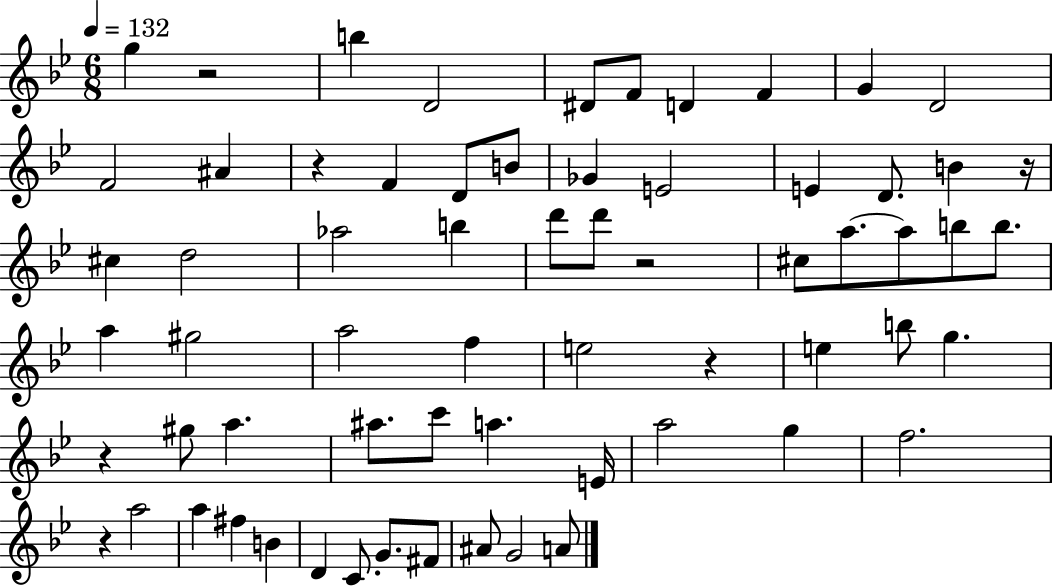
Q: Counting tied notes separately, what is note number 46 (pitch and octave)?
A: G5